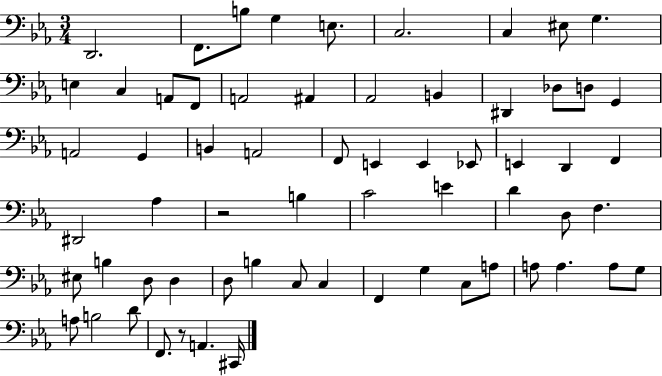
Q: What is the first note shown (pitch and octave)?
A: D2